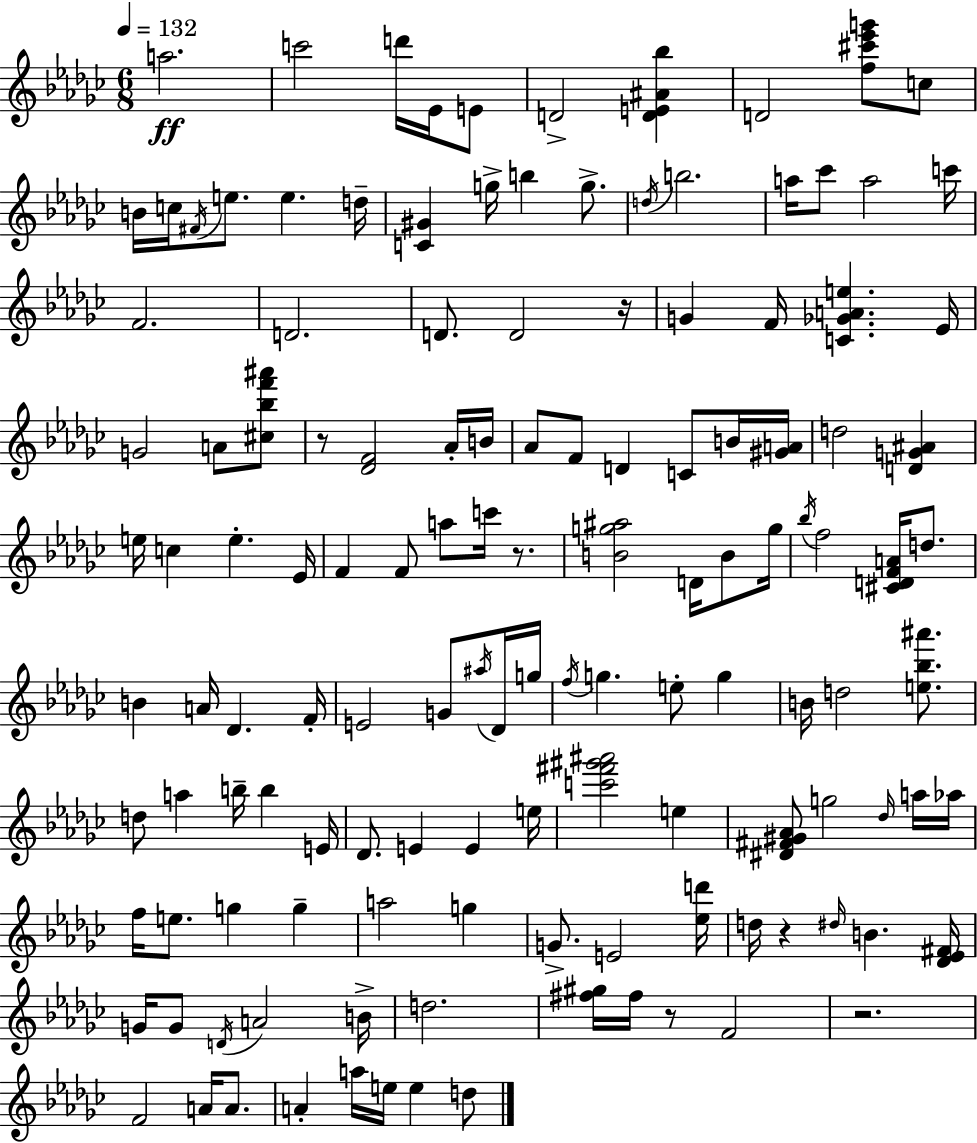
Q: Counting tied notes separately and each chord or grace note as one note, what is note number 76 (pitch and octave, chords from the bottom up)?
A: E5